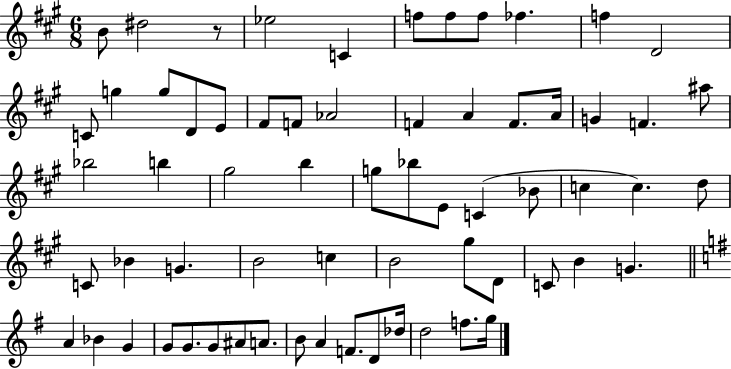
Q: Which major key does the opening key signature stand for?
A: A major